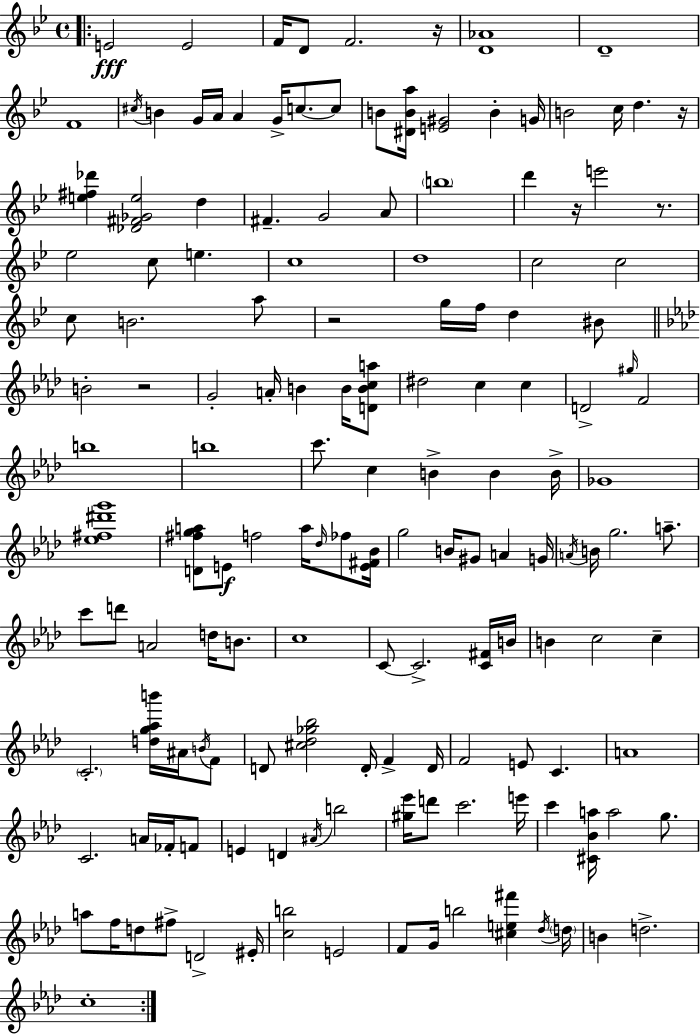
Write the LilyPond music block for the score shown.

{
  \clef treble
  \time 4/4
  \defaultTimeSignature
  \key bes \major
  \repeat volta 2 { \bar ".|:" e'2\fff e'2 | f'16 d'8 f'2. r16 | <d' aes'>1 | d'1-- | \break f'1 | \acciaccatura { cis''16 } b'4 g'16 a'16 a'4 g'16-> c''8.~ c''8 | b'8 <dis' b' a''>16 <e' gis'>2 b'4-. g'16 | b'2 c''16 d''4. r16 | \break <e'' fis'' des'''>4 <des' fis' ges' e''>2 d''4 | fis'4.-- g'2 a'8 | \parenthesize b''1 | d'''4 r16 e'''2 r8. | \break ees''2 c''8 e''4. | c''1 | d''1 | c''2 c''2 | \break c''8 b'2. a''8 | r2 g''16 f''16 d''4 bis'8 | \bar "||" \break \key aes \major b'2-. r2 | g'2-. a'16-. b'4 b'16 <d' b' c'' a''>8 | dis''2 c''4 c''4 | d'2-> \grace { gis''16 } f'2 | \break b''1 | b''1 | c'''8. c''4 b'4-> b'4 b'16-> | ges'1 | \break <ees'' fis'' dis''' g'''>1 | <d' fis'' g'' a''>8 e'8\f f''2 a''16 \grace { des''16 } fes''8 <e' fis' bes'>16 | g''2 b'16 gis'8 a'4 g'16 | \acciaccatura { a'16 } b'16 g''2. a''8.-- | \break c'''8 d'''8 a'2 d''16 b'8. | c''1 | c'8~ c'2.-> <c' fis'>16 b'16 | b'4 c''2 c''4-- | \break \parenthesize c'2.-. <d'' g'' aes'' b'''>16 ais'16 \acciaccatura { b'16 } f'8 | d'8 <cis'' des'' ges'' bes''>2 d'16-. f'4-> d'16 | f'2 e'8 c'4. | a'1 | \break c'2. a'16 fes'16-. f'8 | e'4 d'4 \acciaccatura { ais'16 } b''2 | <gis'' ees'''>16 d'''8 c'''2. e'''16 | c'''4 <cis' bes' a''>16 a''2 g''8. | \break a''8 f''16 d''8 fis''8-> d'2-> eis'16-. | <c'' b''>2 e'2 | f'8 g'16 b''2 <cis'' e'' fis'''>4 \acciaccatura { des''16 } \parenthesize d''16 | b'4 d''2.-> | \break c''1-. | }
}